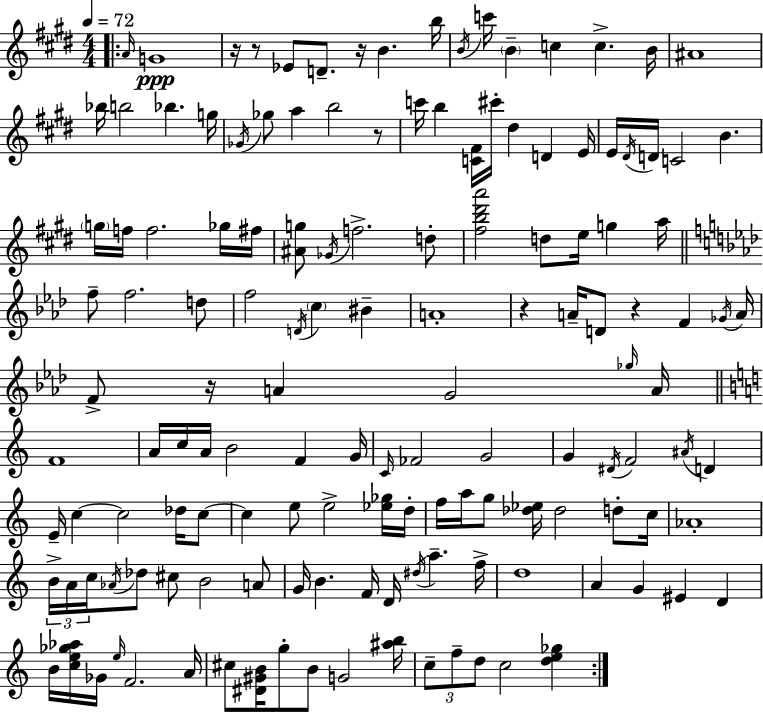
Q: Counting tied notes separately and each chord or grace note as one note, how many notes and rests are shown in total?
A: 142